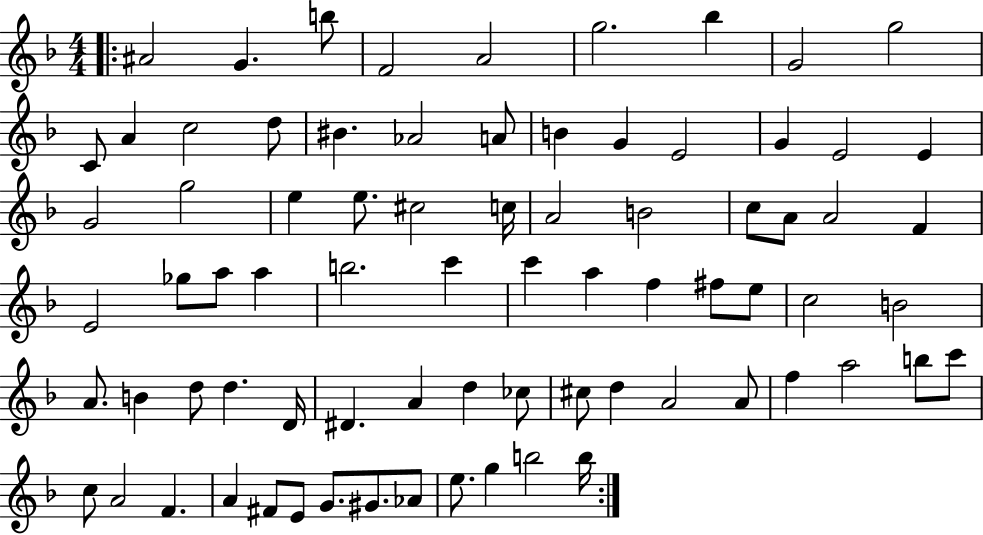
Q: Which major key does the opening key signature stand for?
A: F major